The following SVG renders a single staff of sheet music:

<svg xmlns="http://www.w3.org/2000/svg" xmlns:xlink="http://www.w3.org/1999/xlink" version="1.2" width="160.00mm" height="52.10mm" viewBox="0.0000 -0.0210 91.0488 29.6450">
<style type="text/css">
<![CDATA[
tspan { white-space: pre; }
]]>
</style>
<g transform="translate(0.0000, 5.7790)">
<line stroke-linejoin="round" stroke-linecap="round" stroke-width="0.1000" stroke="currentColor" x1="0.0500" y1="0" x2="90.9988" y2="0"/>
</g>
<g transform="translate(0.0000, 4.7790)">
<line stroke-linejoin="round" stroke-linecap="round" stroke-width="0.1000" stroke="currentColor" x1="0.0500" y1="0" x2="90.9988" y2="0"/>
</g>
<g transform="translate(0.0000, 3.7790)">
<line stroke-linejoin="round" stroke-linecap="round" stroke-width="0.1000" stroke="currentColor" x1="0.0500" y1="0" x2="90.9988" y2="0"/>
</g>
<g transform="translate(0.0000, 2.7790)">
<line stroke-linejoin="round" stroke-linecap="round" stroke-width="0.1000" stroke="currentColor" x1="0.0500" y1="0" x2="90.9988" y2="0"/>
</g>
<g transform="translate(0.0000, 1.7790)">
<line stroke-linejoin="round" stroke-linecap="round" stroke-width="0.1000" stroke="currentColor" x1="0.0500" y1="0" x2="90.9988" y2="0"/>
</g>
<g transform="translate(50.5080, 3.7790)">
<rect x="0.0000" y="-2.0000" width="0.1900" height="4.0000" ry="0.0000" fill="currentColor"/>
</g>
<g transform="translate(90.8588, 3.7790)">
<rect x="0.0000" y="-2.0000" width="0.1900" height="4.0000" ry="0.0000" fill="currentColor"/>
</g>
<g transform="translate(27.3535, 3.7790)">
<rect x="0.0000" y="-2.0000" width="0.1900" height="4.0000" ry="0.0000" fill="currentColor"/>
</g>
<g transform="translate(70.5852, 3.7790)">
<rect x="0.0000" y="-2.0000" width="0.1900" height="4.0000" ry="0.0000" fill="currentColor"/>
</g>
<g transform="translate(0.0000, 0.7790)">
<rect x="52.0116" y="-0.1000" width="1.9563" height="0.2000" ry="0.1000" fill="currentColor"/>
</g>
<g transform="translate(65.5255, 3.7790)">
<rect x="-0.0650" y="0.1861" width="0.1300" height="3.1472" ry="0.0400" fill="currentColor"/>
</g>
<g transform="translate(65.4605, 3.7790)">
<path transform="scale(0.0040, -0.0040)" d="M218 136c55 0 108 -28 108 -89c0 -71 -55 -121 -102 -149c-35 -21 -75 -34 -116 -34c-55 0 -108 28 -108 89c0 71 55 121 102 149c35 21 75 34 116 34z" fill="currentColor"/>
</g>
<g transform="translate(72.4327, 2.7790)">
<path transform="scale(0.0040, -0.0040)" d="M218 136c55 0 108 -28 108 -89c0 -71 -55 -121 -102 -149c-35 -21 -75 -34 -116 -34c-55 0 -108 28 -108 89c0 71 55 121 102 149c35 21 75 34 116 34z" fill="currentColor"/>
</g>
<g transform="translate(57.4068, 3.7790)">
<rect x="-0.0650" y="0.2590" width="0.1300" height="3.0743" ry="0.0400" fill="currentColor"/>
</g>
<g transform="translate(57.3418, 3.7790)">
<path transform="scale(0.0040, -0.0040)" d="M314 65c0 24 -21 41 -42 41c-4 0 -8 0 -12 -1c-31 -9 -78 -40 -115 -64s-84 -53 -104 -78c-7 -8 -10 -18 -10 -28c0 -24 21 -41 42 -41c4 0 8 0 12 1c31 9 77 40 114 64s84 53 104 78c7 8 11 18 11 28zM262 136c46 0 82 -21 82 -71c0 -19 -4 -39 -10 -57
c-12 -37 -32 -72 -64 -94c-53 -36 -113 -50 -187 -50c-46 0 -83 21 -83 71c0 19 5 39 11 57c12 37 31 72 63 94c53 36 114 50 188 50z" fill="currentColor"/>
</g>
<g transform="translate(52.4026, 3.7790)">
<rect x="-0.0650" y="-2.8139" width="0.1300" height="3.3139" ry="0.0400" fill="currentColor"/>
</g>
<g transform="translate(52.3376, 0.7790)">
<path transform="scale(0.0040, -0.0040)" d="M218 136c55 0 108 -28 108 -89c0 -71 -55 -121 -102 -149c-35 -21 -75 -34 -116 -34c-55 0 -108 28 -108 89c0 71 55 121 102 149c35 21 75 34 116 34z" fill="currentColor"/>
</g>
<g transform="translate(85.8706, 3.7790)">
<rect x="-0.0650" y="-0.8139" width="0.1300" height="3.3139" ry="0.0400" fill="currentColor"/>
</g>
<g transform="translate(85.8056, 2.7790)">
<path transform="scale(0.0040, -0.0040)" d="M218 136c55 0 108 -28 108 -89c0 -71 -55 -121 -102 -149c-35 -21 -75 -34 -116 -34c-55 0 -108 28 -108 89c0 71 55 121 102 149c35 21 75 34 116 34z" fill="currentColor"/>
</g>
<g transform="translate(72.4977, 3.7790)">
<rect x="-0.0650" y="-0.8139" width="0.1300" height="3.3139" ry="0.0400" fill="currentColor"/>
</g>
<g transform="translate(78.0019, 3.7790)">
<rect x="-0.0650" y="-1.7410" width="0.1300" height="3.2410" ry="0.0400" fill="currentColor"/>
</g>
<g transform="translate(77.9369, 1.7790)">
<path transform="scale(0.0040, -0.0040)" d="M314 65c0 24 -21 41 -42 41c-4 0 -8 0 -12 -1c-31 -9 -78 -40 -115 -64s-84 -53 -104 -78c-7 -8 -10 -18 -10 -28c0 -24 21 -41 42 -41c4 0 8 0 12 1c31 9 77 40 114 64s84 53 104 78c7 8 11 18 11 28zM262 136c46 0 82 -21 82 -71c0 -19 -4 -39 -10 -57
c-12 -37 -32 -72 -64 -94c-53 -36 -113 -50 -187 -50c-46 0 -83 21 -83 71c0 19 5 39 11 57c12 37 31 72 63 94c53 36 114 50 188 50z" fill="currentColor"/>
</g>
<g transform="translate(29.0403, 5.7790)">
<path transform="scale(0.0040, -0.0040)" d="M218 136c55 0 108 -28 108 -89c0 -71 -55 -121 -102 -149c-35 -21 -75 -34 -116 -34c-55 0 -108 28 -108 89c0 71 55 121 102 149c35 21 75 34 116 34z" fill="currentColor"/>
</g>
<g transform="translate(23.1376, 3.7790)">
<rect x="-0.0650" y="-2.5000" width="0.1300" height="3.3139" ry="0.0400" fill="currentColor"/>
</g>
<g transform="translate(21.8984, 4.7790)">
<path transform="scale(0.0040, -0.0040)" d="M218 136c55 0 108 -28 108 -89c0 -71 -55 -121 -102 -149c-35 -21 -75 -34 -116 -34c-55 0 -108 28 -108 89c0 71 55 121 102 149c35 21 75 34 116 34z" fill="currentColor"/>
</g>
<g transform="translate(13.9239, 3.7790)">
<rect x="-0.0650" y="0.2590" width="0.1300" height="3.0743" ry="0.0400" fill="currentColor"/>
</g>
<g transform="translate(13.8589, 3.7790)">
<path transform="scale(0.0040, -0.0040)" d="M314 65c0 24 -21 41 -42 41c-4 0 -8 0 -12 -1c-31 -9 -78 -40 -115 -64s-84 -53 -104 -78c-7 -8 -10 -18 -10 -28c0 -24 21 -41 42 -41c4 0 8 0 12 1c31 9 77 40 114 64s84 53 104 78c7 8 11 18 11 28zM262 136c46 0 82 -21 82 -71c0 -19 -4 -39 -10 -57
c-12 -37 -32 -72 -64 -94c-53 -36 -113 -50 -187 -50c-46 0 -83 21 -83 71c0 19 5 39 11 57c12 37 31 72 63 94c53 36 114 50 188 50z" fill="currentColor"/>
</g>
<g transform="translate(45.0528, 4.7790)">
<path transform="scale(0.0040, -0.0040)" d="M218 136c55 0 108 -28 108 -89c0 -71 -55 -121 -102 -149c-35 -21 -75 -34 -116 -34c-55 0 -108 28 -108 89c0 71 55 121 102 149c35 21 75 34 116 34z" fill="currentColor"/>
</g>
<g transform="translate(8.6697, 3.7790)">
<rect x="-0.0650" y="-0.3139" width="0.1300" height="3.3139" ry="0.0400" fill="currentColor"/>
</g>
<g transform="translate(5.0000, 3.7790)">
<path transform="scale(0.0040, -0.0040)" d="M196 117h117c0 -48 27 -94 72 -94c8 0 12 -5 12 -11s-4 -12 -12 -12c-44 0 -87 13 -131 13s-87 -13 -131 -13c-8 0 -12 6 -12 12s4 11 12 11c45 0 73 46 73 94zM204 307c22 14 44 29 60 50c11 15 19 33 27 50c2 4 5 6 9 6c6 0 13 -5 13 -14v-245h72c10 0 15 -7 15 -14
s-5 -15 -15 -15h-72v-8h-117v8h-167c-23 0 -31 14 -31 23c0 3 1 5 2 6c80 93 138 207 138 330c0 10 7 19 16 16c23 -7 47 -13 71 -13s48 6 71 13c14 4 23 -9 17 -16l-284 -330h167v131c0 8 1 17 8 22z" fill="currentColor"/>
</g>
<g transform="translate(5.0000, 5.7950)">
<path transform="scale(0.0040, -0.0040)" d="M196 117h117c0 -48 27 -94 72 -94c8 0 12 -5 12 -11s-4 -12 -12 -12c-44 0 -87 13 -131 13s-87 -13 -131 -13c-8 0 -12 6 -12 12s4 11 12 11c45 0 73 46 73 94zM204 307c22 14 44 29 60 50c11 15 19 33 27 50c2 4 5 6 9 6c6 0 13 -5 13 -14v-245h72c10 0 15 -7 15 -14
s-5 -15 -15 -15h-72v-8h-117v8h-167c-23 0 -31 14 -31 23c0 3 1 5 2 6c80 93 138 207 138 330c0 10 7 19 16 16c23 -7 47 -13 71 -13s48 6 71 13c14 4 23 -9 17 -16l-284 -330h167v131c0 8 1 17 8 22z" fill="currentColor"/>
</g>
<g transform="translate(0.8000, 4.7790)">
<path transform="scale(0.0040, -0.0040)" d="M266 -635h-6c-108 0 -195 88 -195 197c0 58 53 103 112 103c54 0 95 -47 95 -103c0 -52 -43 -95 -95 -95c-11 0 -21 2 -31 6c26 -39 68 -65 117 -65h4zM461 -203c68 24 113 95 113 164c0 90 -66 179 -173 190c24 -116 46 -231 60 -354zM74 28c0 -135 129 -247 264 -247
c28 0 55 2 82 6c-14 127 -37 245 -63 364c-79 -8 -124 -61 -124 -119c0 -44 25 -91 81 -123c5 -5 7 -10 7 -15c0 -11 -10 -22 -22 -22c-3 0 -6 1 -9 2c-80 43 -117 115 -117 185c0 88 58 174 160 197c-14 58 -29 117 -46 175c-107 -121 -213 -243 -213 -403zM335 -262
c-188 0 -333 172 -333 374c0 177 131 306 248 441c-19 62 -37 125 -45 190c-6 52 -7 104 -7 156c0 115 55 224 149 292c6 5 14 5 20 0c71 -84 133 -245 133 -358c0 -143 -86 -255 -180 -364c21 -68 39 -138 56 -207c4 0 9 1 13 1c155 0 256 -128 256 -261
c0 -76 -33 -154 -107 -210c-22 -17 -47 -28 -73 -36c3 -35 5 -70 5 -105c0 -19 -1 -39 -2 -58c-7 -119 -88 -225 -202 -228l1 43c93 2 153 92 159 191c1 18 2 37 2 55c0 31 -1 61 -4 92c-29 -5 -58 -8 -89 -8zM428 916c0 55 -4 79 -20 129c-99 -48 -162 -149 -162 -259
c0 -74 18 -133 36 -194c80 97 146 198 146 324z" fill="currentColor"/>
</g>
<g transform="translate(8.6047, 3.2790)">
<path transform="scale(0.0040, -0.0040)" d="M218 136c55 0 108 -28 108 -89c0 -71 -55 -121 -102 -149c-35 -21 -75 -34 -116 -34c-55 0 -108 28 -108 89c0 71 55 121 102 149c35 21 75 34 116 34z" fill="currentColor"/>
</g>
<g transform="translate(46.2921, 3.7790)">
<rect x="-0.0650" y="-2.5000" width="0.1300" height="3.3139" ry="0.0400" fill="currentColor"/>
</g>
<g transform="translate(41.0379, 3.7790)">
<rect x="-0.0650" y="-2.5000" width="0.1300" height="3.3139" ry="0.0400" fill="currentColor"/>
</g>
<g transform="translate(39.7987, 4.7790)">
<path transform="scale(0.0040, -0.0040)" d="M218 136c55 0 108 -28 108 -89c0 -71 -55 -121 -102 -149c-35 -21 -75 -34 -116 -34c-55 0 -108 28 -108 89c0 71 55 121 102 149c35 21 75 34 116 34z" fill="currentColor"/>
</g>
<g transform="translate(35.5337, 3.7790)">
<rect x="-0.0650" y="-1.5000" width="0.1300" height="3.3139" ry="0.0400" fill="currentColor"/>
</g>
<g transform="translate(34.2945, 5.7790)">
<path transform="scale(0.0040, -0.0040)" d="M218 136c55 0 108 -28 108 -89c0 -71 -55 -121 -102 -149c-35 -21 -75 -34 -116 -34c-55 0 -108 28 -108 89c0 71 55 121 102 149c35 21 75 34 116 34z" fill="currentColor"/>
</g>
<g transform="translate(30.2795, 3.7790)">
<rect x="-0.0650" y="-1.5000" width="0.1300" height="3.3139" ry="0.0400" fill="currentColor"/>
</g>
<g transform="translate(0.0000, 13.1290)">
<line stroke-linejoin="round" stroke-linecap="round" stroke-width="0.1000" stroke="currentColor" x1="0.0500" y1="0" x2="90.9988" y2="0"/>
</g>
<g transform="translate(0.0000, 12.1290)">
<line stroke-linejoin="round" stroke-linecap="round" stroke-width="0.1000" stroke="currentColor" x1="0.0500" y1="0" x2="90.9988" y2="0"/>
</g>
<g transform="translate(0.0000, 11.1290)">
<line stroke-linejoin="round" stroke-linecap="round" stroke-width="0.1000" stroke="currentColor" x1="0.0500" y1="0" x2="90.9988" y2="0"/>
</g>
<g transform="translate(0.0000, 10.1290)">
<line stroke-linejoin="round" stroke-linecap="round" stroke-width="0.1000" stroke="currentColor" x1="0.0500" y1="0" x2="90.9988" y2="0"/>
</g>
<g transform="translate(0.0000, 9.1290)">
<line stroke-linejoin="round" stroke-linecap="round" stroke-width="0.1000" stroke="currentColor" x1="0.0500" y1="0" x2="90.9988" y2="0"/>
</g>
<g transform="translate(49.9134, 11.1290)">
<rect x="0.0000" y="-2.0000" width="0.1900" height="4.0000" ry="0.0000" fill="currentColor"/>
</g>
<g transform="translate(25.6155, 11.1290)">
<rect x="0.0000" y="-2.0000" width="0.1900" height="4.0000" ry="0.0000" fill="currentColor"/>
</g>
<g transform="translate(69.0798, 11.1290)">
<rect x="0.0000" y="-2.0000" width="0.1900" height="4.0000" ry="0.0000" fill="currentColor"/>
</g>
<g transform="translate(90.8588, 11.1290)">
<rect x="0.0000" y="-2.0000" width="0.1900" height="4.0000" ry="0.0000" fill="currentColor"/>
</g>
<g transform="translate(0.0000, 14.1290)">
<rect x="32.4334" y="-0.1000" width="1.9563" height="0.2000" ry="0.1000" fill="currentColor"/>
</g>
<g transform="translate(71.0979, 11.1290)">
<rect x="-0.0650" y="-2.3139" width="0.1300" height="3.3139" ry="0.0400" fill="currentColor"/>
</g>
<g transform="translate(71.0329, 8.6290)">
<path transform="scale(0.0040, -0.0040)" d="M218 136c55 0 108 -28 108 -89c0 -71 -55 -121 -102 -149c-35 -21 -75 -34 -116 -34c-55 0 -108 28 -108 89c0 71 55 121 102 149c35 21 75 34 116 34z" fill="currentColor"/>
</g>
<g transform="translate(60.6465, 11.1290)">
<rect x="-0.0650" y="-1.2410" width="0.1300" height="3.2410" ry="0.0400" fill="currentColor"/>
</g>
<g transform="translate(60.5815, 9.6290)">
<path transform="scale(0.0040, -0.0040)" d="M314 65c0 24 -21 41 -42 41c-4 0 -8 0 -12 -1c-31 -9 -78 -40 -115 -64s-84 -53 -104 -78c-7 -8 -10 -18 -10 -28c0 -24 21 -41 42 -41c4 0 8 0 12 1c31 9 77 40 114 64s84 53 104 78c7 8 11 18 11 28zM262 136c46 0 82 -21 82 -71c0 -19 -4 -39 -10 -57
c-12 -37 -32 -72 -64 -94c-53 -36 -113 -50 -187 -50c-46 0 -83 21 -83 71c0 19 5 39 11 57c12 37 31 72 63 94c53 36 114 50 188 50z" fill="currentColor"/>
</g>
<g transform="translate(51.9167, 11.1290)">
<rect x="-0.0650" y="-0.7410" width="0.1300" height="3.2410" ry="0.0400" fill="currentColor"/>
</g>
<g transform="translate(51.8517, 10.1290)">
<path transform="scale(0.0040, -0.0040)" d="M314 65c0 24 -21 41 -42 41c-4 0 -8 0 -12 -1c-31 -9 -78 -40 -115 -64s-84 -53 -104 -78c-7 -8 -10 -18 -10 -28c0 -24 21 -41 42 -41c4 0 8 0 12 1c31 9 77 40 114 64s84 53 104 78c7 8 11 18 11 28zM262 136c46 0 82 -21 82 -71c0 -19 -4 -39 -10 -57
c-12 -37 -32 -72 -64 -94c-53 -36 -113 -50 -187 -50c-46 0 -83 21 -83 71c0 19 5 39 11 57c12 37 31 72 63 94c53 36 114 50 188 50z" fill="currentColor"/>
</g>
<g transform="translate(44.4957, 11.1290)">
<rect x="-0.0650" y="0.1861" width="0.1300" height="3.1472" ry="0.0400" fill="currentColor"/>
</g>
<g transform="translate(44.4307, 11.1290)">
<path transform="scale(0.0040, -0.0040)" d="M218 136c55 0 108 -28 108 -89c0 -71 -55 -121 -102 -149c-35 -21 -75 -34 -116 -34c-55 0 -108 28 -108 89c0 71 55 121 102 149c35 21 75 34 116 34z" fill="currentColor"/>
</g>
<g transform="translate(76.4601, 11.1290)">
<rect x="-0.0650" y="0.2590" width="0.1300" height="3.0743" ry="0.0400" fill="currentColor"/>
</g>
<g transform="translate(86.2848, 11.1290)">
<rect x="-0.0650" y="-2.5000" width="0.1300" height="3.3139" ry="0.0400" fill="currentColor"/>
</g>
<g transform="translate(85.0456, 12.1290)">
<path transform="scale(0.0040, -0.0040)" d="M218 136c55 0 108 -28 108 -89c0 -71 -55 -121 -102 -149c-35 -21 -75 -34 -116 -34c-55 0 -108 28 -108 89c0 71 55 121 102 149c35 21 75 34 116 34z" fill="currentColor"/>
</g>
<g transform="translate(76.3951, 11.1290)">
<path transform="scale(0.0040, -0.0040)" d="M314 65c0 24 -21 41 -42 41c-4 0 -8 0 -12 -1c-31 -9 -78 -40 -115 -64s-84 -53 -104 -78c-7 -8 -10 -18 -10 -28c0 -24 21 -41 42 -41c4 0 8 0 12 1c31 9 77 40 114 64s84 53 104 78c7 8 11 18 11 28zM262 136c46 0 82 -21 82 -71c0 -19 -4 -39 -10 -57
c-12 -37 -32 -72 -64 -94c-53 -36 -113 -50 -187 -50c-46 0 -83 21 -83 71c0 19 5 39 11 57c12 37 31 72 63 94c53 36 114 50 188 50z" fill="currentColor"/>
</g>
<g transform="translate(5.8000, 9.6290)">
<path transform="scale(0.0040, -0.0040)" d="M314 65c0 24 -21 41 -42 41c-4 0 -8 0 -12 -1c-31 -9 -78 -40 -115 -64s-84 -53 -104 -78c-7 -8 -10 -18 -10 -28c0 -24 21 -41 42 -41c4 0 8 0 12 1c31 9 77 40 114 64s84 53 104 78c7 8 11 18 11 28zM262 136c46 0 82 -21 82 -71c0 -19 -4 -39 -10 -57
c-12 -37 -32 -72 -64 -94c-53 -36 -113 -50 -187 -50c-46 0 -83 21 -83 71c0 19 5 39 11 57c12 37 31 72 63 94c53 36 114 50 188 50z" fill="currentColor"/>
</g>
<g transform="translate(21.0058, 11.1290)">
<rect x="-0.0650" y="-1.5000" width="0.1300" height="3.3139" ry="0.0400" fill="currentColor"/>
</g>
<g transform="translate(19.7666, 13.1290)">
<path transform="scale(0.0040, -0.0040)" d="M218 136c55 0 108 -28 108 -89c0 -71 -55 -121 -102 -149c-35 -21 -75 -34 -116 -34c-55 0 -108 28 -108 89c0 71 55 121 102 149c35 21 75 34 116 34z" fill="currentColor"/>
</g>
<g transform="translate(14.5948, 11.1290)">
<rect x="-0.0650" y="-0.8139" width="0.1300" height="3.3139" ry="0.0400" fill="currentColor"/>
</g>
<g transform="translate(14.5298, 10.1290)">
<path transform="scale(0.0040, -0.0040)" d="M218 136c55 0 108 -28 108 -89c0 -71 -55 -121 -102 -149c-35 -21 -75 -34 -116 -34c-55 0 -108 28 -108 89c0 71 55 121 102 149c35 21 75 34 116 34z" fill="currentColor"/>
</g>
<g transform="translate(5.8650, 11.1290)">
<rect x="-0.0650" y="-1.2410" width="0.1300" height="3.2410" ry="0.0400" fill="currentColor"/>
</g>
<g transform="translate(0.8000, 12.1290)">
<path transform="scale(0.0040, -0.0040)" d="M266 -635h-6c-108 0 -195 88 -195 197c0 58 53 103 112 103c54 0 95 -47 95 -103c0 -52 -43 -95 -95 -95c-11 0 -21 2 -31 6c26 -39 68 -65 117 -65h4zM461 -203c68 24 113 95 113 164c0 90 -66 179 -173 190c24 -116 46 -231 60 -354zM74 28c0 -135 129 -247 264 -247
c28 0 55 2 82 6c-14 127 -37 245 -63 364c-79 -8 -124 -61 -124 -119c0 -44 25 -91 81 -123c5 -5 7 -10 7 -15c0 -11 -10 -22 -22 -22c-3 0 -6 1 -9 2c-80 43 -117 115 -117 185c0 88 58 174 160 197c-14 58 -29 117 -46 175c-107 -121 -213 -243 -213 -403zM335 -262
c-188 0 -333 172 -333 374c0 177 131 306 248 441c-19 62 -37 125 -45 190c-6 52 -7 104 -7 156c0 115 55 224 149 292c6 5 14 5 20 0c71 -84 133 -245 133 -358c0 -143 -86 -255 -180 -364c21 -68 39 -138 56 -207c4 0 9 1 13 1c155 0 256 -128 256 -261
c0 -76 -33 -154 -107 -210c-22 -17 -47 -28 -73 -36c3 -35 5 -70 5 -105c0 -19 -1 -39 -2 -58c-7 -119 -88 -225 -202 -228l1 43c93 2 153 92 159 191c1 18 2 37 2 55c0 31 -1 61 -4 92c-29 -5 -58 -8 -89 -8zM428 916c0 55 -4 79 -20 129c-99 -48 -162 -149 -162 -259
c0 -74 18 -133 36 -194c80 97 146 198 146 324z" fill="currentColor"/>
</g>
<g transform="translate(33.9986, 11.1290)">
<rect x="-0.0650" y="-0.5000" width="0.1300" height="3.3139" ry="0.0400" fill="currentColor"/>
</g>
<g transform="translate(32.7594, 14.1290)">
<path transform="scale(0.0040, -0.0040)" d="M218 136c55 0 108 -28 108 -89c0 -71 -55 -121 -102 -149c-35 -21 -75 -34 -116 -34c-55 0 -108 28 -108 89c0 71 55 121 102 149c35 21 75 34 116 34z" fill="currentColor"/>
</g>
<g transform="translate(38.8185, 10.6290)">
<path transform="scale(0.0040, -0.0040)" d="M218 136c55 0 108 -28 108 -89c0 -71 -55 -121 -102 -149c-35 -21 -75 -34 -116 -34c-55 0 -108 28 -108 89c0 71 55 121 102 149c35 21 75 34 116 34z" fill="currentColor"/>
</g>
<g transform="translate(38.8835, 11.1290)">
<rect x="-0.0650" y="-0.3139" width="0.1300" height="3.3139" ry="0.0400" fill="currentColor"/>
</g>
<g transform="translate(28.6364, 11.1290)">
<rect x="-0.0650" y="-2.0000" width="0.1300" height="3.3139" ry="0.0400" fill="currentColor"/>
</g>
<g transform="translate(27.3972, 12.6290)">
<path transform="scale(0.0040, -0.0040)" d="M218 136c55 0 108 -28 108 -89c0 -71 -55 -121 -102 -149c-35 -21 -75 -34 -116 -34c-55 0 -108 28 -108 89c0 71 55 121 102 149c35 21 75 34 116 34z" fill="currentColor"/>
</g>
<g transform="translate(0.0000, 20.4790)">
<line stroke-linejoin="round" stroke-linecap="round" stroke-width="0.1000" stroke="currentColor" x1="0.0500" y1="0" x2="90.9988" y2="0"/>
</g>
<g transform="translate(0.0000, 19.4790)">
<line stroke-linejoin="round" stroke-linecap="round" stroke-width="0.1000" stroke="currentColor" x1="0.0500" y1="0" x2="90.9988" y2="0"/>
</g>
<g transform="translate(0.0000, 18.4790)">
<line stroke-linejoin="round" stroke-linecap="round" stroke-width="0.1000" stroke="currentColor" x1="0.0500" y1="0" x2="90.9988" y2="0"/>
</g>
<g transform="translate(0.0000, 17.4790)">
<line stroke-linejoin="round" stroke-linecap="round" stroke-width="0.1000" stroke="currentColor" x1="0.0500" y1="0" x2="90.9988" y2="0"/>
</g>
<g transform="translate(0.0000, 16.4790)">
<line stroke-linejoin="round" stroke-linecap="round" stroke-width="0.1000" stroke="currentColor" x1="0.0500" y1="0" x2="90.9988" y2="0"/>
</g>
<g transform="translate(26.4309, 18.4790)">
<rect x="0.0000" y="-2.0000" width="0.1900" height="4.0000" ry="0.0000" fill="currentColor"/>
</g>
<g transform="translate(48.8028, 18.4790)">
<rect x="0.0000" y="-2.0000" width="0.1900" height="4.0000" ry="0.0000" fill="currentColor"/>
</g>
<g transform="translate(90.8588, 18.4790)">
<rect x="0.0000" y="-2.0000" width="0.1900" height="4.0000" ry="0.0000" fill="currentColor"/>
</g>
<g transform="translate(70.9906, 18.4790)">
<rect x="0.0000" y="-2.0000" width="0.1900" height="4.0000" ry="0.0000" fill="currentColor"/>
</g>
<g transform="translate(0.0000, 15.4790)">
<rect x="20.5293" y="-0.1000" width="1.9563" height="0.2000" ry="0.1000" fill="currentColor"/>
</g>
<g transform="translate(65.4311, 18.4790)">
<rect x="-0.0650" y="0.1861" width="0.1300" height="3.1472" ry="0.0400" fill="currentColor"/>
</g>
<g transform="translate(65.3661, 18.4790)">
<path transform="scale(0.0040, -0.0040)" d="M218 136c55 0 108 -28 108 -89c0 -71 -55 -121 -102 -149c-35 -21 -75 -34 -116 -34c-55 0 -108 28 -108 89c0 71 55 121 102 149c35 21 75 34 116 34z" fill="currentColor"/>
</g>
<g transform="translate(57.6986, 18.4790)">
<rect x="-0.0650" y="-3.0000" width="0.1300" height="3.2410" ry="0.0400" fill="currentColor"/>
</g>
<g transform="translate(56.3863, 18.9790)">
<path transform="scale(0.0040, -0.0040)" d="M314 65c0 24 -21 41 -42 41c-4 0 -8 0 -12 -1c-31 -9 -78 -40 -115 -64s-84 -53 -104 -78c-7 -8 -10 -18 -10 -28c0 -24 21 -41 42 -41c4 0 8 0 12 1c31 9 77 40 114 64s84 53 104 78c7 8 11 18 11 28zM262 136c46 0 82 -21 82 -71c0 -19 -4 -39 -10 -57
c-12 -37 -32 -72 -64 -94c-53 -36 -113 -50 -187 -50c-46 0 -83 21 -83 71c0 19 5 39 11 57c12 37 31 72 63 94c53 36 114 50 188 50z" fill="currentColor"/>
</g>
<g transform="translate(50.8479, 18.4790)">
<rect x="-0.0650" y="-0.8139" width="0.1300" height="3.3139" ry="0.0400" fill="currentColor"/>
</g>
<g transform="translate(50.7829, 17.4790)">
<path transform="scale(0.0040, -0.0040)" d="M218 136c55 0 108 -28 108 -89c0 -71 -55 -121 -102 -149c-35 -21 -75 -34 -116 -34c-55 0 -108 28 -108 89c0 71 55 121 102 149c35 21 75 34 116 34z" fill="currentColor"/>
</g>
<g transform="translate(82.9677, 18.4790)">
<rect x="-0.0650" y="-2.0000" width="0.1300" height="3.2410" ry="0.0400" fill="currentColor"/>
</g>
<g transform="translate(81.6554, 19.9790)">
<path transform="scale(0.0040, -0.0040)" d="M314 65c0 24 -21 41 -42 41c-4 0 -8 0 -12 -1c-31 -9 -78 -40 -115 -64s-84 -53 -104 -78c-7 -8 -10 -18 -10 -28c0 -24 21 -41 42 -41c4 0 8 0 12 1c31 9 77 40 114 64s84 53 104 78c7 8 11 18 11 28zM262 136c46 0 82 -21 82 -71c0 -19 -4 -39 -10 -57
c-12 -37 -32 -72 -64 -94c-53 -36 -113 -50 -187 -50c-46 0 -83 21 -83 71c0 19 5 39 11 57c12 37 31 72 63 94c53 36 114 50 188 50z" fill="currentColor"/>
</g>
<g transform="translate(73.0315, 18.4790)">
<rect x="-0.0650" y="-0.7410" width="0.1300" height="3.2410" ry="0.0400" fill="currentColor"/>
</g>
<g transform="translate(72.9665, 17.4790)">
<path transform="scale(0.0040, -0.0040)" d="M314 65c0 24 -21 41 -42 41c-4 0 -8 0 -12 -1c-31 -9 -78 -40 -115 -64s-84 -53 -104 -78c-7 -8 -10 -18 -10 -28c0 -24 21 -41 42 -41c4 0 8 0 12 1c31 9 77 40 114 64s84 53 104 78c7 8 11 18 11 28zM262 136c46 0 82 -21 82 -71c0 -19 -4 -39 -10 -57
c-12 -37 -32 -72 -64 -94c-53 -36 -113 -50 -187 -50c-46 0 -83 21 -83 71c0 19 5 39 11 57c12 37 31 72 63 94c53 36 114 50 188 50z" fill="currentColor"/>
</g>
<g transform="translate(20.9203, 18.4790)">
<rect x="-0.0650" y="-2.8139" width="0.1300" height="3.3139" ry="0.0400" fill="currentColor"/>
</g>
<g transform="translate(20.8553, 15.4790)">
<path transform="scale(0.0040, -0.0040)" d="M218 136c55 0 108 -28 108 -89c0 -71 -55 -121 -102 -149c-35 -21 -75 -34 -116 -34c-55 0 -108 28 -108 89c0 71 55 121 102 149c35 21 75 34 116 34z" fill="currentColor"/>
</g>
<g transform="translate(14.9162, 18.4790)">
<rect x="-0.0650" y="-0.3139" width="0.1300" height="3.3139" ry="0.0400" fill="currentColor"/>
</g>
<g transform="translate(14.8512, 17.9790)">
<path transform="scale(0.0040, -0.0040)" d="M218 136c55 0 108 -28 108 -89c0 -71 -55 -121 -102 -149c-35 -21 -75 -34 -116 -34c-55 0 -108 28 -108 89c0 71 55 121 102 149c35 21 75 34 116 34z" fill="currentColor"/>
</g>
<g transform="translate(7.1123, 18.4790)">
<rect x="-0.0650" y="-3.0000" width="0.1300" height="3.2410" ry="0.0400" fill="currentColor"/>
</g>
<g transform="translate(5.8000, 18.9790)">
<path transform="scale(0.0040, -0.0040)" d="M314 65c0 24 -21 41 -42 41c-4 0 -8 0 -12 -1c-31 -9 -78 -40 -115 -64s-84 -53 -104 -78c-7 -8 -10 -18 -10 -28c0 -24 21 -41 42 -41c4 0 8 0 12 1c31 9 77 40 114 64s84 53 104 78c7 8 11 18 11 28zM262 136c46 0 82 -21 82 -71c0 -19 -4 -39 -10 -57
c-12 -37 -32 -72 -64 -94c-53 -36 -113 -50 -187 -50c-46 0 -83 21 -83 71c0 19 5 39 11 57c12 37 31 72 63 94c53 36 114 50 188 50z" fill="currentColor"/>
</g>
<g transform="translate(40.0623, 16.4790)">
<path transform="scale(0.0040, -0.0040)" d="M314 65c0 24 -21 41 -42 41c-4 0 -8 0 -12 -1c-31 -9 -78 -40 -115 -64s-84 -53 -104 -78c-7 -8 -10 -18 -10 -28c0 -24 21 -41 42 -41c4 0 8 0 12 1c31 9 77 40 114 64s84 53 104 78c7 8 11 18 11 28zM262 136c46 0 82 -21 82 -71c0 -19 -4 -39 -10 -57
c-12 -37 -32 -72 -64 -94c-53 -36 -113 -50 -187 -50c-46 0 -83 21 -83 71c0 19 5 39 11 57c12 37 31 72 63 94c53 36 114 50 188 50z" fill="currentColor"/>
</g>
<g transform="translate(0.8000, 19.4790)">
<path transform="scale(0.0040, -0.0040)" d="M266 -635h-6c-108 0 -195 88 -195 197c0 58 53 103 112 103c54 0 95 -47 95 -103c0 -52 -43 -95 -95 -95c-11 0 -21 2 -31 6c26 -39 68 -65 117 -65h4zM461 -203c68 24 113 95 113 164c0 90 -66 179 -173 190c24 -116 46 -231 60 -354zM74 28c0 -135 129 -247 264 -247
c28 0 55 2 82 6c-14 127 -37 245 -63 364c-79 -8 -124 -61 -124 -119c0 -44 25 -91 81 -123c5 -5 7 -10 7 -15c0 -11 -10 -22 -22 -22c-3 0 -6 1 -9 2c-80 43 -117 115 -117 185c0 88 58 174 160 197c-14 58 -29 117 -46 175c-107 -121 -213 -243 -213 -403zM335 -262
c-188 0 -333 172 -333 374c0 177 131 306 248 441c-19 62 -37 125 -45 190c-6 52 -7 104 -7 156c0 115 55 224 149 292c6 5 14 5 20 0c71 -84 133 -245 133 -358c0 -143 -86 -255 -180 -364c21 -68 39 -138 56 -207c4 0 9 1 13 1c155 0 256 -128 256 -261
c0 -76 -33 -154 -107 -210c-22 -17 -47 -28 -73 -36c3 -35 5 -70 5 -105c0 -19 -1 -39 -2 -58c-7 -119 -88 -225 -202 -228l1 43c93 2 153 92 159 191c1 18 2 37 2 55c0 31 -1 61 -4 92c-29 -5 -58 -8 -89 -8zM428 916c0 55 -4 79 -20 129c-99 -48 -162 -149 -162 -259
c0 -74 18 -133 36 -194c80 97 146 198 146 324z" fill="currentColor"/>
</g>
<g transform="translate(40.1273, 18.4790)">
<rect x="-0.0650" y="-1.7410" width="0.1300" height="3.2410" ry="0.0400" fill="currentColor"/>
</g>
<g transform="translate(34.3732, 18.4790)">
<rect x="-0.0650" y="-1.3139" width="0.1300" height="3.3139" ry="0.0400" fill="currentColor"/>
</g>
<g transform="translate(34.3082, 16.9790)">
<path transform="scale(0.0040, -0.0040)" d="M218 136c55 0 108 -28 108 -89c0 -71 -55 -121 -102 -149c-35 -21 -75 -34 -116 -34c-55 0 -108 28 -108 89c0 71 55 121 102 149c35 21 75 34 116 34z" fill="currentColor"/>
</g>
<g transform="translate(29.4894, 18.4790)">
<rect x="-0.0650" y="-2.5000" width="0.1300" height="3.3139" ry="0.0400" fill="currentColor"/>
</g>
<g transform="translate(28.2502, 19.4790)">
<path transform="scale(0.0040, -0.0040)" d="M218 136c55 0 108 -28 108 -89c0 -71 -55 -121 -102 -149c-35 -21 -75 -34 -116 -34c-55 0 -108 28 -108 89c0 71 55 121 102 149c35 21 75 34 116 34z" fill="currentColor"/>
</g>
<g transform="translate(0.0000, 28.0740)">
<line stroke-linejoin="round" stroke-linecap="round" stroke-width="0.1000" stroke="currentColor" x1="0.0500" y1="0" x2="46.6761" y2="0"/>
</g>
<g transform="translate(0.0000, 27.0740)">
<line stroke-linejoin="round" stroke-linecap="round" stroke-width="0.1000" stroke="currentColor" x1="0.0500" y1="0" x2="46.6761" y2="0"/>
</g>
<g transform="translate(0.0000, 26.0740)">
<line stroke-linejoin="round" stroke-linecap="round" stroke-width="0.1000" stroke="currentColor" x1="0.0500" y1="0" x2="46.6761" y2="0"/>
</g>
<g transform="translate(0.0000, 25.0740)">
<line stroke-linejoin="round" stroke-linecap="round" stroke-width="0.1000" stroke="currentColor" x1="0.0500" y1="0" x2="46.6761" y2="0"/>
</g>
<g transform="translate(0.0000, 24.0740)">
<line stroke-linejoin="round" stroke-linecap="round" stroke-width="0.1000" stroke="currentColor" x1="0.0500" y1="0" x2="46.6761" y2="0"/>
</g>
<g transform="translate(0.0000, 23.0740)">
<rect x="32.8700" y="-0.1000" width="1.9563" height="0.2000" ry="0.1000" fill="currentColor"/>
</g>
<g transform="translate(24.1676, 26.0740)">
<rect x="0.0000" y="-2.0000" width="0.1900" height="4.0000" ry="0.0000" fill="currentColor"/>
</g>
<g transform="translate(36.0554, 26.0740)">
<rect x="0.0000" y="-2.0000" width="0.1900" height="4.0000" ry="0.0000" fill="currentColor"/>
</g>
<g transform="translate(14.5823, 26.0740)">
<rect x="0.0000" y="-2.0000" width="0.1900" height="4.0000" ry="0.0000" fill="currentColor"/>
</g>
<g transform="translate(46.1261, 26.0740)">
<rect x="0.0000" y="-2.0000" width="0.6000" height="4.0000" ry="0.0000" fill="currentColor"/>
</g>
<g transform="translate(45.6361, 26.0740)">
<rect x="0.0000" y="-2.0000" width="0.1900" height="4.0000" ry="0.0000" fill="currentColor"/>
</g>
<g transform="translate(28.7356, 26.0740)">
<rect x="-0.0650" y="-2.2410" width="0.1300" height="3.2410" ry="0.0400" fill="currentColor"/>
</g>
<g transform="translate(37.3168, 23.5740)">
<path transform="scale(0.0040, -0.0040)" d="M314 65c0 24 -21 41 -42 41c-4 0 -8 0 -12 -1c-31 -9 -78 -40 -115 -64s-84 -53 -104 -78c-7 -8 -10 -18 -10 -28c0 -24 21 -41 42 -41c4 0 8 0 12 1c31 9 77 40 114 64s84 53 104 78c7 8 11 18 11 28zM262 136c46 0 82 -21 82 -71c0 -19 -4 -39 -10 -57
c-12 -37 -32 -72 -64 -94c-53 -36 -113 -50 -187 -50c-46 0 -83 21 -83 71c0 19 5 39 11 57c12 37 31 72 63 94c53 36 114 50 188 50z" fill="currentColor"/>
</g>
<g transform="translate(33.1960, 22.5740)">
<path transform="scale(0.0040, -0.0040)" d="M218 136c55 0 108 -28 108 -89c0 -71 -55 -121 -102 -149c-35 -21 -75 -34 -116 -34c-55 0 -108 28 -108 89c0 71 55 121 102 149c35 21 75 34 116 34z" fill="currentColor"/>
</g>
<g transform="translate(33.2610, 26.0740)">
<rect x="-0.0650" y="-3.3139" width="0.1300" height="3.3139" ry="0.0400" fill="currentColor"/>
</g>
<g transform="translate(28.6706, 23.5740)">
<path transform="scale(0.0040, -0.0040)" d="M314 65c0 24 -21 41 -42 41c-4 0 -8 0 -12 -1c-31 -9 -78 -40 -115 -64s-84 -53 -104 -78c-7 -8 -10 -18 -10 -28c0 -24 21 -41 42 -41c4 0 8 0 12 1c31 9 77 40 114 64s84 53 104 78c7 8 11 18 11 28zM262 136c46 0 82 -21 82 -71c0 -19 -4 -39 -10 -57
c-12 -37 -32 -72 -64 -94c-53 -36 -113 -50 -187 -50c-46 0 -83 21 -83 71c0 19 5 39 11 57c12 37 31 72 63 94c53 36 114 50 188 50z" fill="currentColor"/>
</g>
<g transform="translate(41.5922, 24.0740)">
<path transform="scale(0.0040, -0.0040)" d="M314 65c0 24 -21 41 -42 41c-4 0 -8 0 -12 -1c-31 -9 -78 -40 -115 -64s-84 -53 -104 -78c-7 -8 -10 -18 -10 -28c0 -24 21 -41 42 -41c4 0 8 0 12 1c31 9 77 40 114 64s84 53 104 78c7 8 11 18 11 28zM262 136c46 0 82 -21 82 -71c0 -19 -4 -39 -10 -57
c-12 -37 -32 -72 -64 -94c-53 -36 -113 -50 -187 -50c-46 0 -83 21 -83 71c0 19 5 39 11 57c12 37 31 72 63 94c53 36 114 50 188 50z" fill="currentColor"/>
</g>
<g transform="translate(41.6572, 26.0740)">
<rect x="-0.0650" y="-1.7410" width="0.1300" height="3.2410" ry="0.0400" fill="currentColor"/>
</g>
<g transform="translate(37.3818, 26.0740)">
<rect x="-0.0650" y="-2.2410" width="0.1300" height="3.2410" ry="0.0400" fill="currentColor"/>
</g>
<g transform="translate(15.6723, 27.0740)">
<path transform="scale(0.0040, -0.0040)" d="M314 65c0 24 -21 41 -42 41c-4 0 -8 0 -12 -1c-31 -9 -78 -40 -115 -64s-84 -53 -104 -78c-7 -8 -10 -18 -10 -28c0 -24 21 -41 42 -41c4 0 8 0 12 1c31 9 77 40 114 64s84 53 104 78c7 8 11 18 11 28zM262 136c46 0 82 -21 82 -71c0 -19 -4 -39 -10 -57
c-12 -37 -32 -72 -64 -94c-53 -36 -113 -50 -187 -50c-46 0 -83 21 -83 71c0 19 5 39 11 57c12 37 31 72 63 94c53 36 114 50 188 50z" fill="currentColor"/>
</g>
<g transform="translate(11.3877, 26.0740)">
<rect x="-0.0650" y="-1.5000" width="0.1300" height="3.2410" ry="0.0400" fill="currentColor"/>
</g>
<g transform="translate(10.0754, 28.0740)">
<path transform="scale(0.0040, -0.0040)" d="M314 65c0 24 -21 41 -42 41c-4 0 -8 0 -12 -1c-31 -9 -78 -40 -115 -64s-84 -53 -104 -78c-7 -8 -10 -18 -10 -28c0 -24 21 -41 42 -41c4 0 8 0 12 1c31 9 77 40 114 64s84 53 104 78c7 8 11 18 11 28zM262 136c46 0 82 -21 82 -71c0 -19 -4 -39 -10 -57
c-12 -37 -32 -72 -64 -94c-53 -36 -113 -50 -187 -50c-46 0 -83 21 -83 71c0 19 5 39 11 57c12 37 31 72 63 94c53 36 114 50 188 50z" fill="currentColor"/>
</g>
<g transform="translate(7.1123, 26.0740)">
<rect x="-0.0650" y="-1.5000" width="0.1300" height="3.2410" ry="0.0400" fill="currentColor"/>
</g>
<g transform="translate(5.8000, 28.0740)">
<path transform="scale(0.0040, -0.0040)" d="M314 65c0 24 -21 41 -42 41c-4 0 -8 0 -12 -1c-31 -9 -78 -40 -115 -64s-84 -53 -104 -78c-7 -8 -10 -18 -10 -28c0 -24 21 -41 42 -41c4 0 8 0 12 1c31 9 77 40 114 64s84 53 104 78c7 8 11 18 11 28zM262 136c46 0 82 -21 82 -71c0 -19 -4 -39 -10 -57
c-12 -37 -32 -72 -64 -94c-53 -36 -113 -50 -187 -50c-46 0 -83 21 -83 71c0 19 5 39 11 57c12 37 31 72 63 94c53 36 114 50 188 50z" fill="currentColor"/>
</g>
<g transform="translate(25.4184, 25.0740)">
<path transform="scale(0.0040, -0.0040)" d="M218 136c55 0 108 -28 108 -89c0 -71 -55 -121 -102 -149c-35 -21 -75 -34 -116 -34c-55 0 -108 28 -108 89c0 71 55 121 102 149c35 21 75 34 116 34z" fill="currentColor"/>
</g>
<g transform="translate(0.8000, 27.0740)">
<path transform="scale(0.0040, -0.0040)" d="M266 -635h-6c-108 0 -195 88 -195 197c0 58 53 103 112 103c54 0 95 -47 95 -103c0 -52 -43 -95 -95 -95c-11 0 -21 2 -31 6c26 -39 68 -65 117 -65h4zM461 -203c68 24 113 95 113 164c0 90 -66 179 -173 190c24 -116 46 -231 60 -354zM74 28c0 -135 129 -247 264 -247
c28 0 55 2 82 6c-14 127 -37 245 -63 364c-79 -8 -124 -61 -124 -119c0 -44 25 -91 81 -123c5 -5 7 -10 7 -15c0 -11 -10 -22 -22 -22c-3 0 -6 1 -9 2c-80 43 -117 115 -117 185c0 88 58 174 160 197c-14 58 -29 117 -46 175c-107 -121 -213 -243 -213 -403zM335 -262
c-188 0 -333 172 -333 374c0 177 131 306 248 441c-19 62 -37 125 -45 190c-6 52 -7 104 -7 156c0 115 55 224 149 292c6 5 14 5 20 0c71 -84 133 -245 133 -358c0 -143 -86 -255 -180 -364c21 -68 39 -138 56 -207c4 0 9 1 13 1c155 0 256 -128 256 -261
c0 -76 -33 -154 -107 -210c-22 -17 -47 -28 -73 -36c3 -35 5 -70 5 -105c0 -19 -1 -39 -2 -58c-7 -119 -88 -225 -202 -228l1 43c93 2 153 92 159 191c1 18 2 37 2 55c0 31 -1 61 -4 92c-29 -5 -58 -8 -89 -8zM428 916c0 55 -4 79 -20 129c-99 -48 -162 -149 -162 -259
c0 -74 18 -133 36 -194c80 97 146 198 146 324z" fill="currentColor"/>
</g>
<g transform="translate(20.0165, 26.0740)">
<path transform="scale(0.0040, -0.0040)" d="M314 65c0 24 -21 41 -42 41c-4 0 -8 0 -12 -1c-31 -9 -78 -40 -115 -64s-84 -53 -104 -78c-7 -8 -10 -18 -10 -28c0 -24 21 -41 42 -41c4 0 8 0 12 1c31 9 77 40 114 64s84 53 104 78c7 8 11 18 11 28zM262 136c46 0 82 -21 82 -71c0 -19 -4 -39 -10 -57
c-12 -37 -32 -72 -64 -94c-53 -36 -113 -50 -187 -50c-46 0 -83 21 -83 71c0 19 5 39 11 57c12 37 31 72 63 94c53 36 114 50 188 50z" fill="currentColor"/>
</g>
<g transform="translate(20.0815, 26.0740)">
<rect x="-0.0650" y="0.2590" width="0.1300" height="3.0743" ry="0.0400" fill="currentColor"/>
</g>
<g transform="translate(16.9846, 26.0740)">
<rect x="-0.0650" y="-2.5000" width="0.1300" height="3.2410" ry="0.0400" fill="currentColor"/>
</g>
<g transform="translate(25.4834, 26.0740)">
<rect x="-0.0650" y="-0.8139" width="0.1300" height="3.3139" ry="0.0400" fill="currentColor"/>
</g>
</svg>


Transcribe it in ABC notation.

X:1
T:
M:4/4
L:1/8
K:C
c2 B4 G2 | E2 E2 G2 G2 | a2 B4 B2 | d2 f4 d2 |
e4 d2 E2 | F2 C2 c2 B2 | d4 e4 | g2 B4 G2 |
A4 c2 a2 | G2 e2 f4 | d2 A4 B2 | d4 F4 |
E4 E4 | G4 B4 | d2 g4 b2 | g4 f4 |]